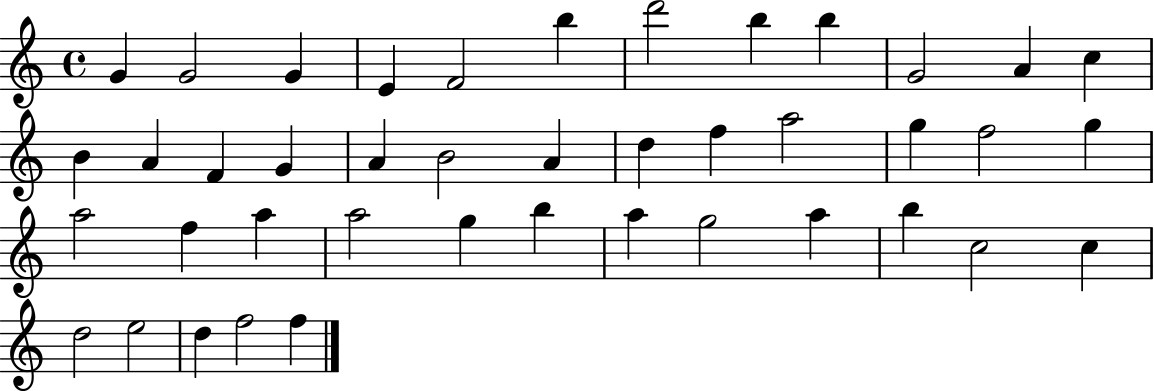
X:1
T:
M:C
L:1/8
K:C
G2 G4 G2 | E2 F4 b2 | d'4 b2 b2 | G4 A2 c2 |
B2 A2 F2 G2 | A2 B4 A2 | d2 f2 a4 | g2 f4 g2 |
a4 f2 a2 | a4 g2 b2 | a2 g4 a2 | b2 c4 c2 |
d4 e4 | d2 f4 f2 |]